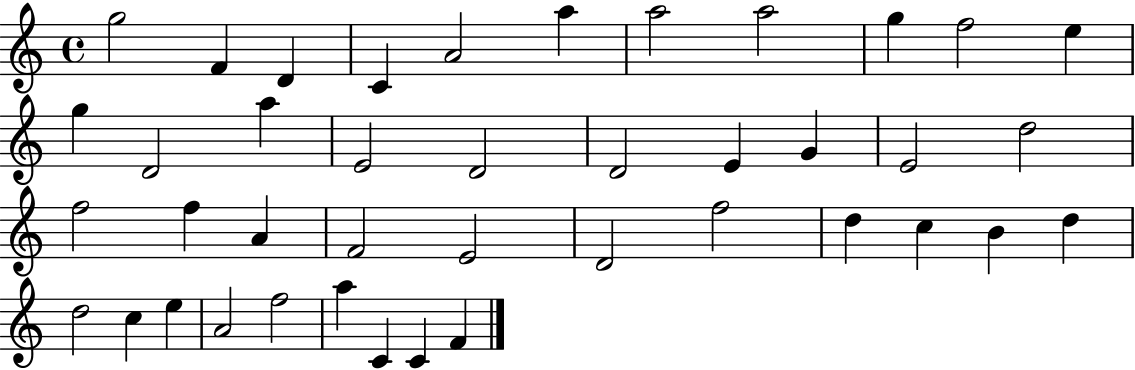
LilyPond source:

{
  \clef treble
  \time 4/4
  \defaultTimeSignature
  \key c \major
  g''2 f'4 d'4 | c'4 a'2 a''4 | a''2 a''2 | g''4 f''2 e''4 | \break g''4 d'2 a''4 | e'2 d'2 | d'2 e'4 g'4 | e'2 d''2 | \break f''2 f''4 a'4 | f'2 e'2 | d'2 f''2 | d''4 c''4 b'4 d''4 | \break d''2 c''4 e''4 | a'2 f''2 | a''4 c'4 c'4 f'4 | \bar "|."
}